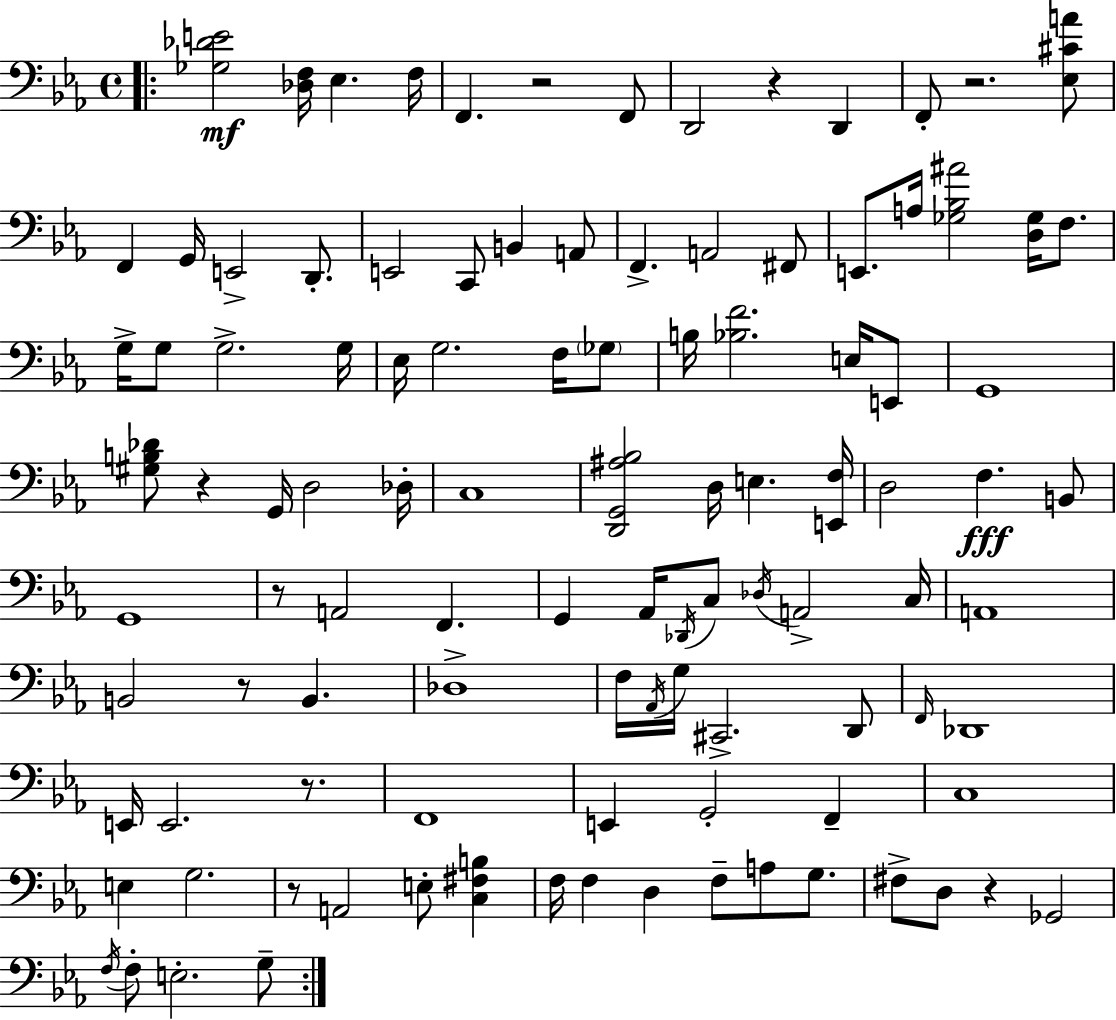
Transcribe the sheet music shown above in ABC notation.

X:1
T:
M:C
L:1/8
K:Eb clef=bass
|: !mf![_G,_D=E]4 [_D,F,]/2 _E,3 F,/2 | F,,3 z4 F,, | D,,4 z2 D,,2 | .F,, z6 [E,^C=A] |
F,,2 G,,/2 !accent!=E,,4 .D,,3/2 | =E,,4 C,, =B,,2 =A,, | !accent!F,,3 =A,,4 ^F,, | =E,,3/2 =A,/2 [_G,B,^A]4 [D,_G,]/2 F,3/2 |
!accent!G,/2 G, !accent!G,6 G,/2 | E,/2 G,6 F,/2 _G, | =B,/2 [_B,F]6 =E,/2 =E,, | G,,8 |
[^G,=B,_D] z2 =G,,/2 =D,4 ._D,/2 | C,8 | [D,,G,,^A,B,]4 D,/2 =E,3 [=E,,F,]/2 | D,4 !fff!F,3 =B,, |
G,,8 | z =A,,4 F,,3 | G,,2 A,,/2 {/_D,,/2} C, {/_D,/2} !accent!=A,,4 C,/2 | =A,,8 |
=B,,4 z =B,,3 | !accent!_D,8 | F,/2 {/A,,/2} G,/2 !accent!^C,,6 D,, | {F,,/2} _D,,8 |
=E,,/2 =E,,6 z3/2 | F,,8 | =E,,2 .G,,4 !tenuto!F,,2 | C,8 |
=E,2 G,6 | z =A,,4 .=E, [C,^F,=B,]2 | F,/2 F,2 D,2 !tenuto!F, =A, G,3/2 | !accent!^F, D, z2 _G,,4 |
{/F,/2} .F, .=E,6 !tenuto!G, :|